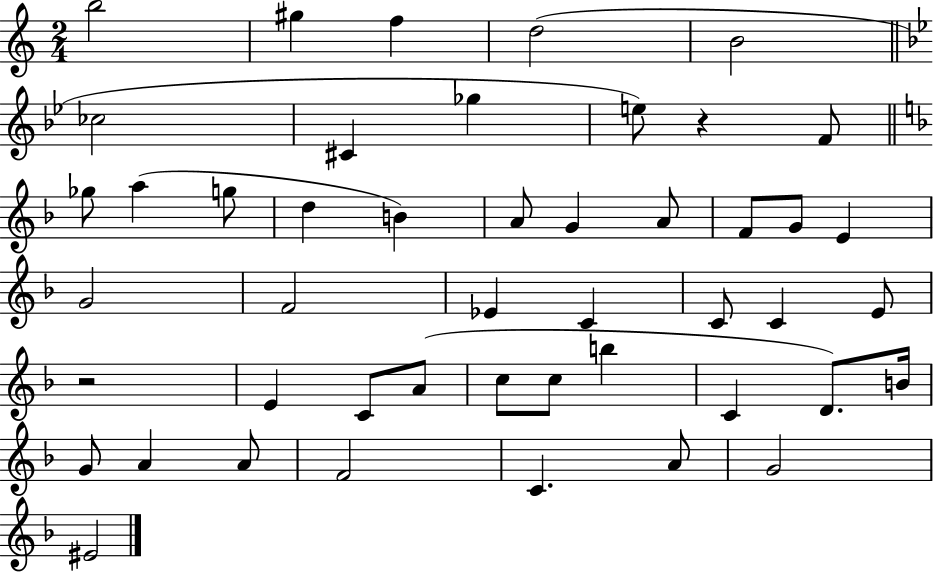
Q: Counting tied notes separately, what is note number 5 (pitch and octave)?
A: B4